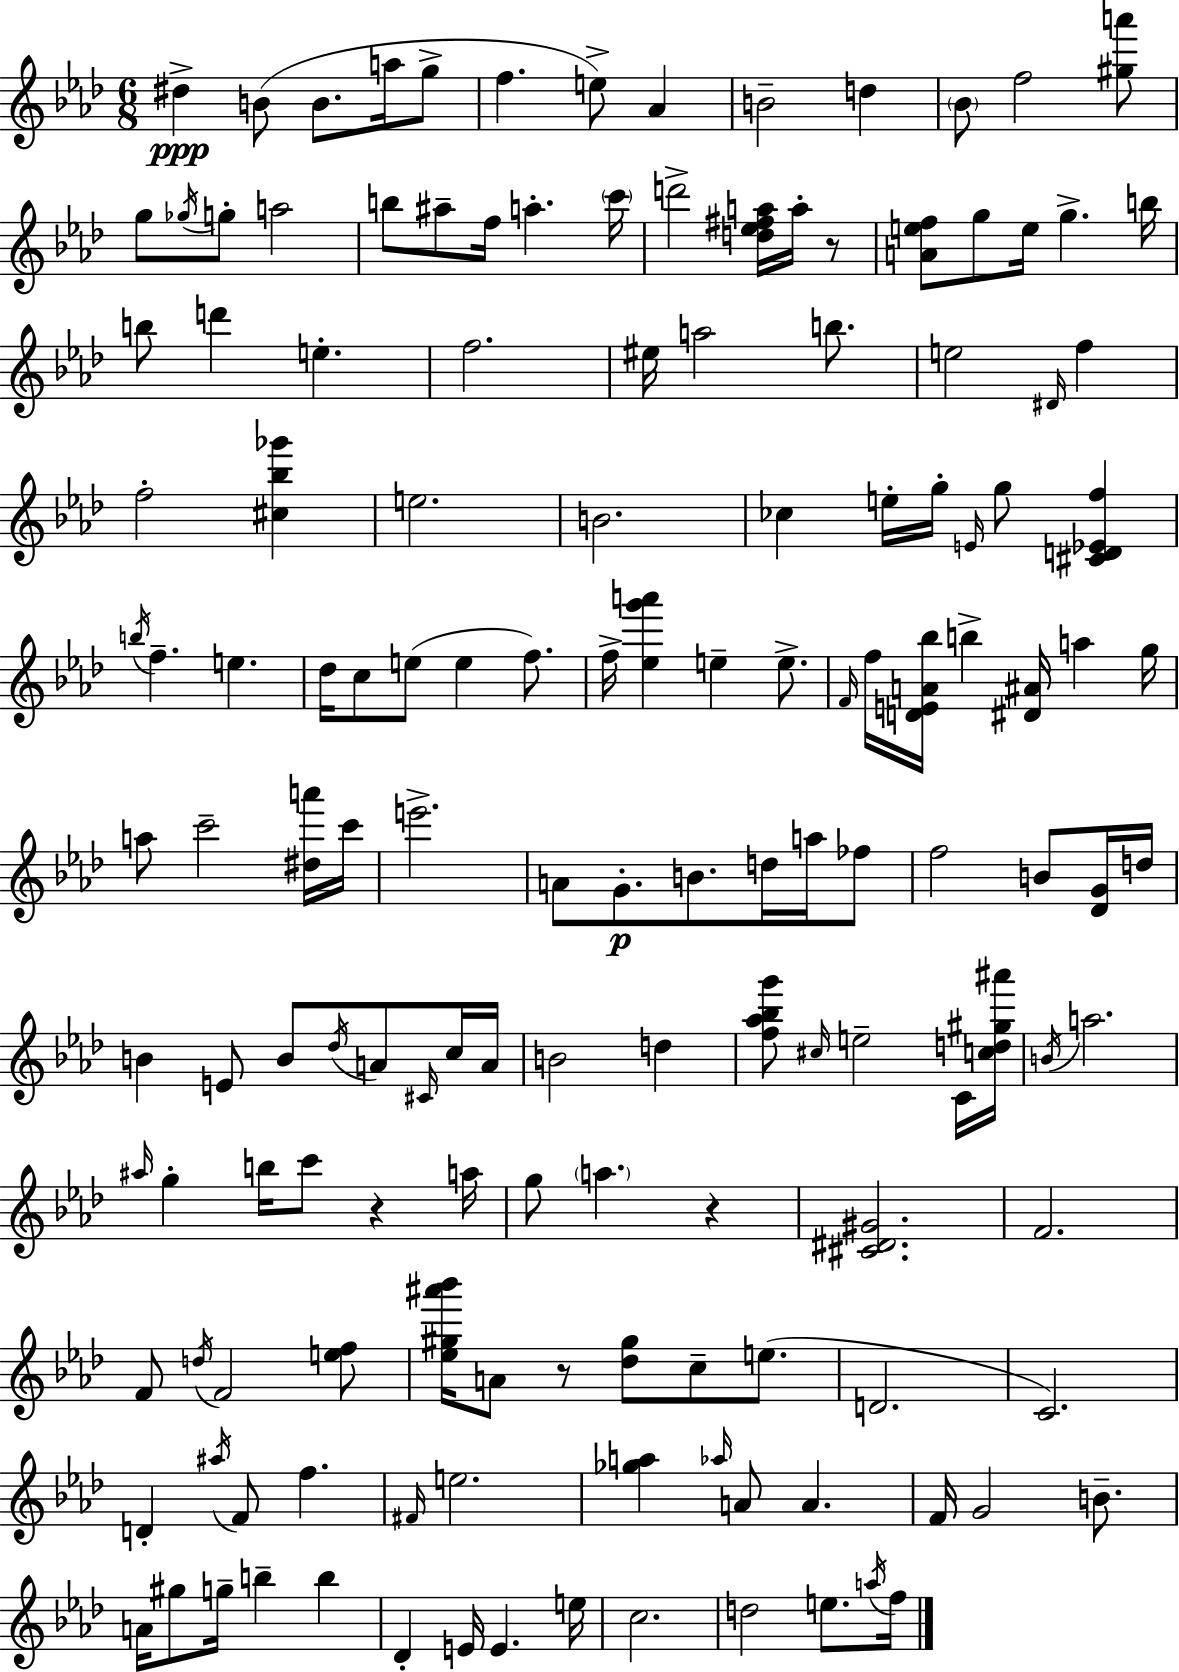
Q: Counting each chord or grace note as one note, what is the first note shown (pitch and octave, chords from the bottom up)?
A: D#5